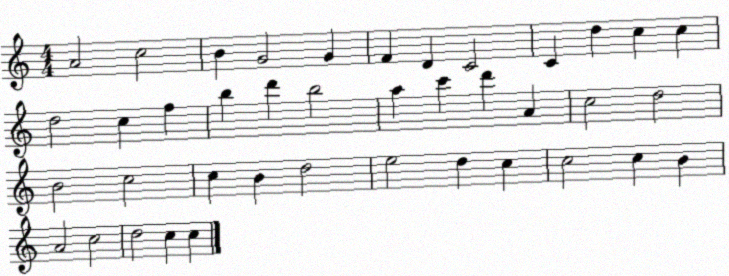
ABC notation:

X:1
T:
M:4/4
L:1/8
K:C
A4 c4 | B2 G4 G2 | F2 D2 C4 | C2 d2 c2 c2 |
d4 c2 f2 | b2 d'2 b4 | a2 c'2 d'2 A2 | c4 d4 |
B4 c4 | c2 B2 d4 | e4 d2 c2 | c4 c2 B2 |
A4 c4 | d4 c2 c2 |]